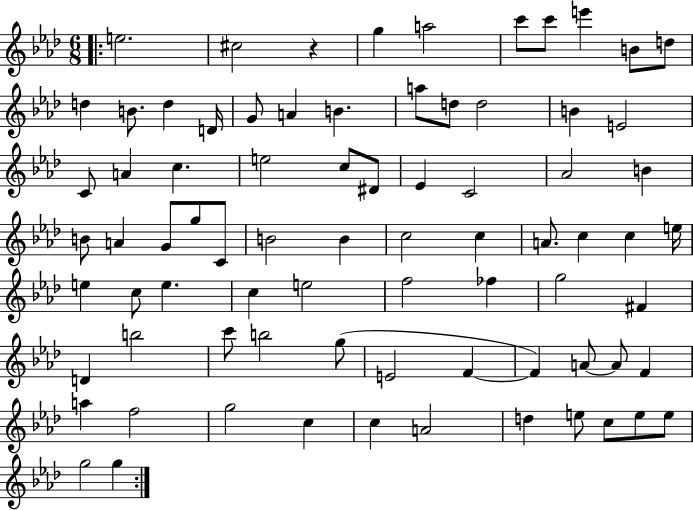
X:1
T:
M:6/8
L:1/8
K:Ab
|: =e6 | ^c4 z2 | g2 =a4 | c' c' =e'2 =B =d |
=d2 =B3/2 =d2 =D/2 | G =A2 =B3 | =a =d =d4 | =B2 =E4 |
C =A2 c3 | =e4 c ^D | E2 C4 | A4 =B2 |
=B =A2 G g C | =B4 =B2 | c4 c2 | =A3/2 c2 c2 =e/2 |
=e2 c =e3 | c2 =e4 | f4 _f2 | g4 ^F2 |
=D2 =b4 | c' =b4 (g | =E4 F2- | F2) =A- =A F2 |
=a2 f4 | g4 c2 | c2 =A4 | =d2 =e c =e =e |
g4 g2 :|